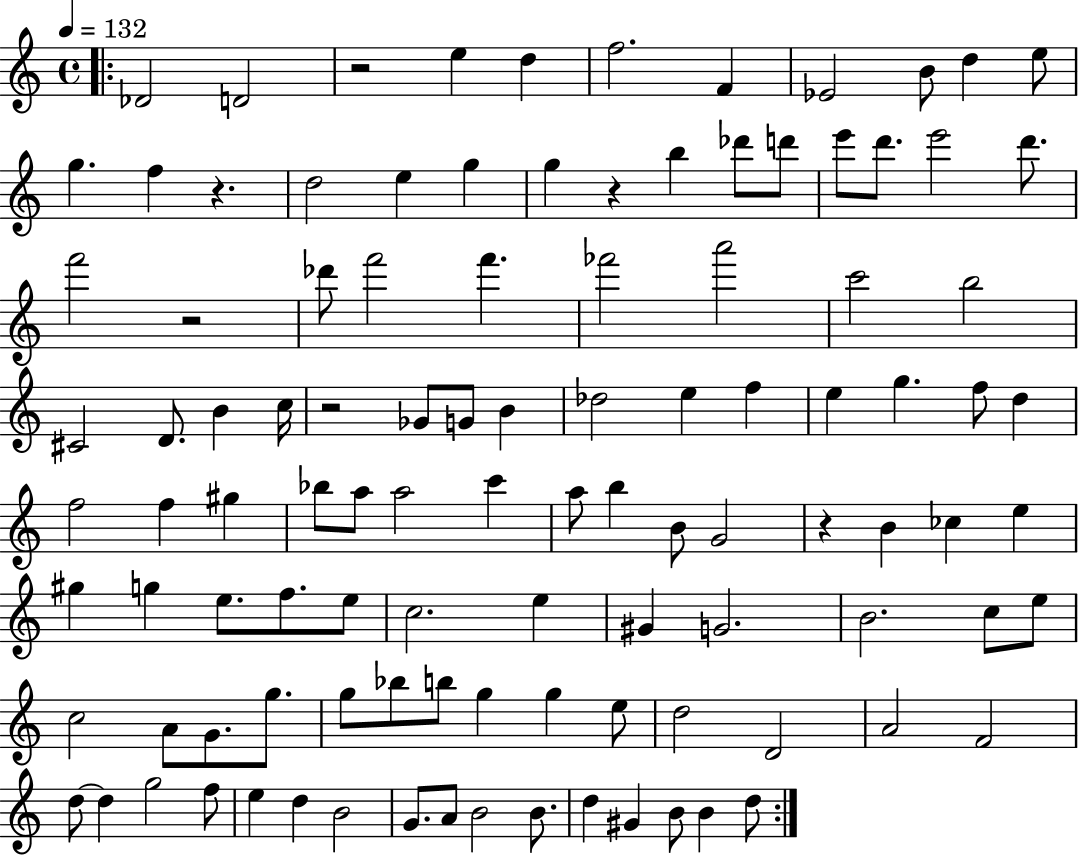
{
  \clef treble
  \time 4/4
  \defaultTimeSignature
  \key c \major
  \tempo 4 = 132
  \repeat volta 2 { \bar ".|:" des'2 d'2 | r2 e''4 d''4 | f''2. f'4 | ees'2 b'8 d''4 e''8 | \break g''4. f''4 r4. | d''2 e''4 g''4 | g''4 r4 b''4 des'''8 d'''8 | e'''8 d'''8. e'''2 d'''8. | \break f'''2 r2 | des'''8 f'''2 f'''4. | fes'''2 a'''2 | c'''2 b''2 | \break cis'2 d'8. b'4 c''16 | r2 ges'8 g'8 b'4 | des''2 e''4 f''4 | e''4 g''4. f''8 d''4 | \break f''2 f''4 gis''4 | bes''8 a''8 a''2 c'''4 | a''8 b''4 b'8 g'2 | r4 b'4 ces''4 e''4 | \break gis''4 g''4 e''8. f''8. e''8 | c''2. e''4 | gis'4 g'2. | b'2. c''8 e''8 | \break c''2 a'8 g'8. g''8. | g''8 bes''8 b''8 g''4 g''4 e''8 | d''2 d'2 | a'2 f'2 | \break d''8~ d''4 g''2 f''8 | e''4 d''4 b'2 | g'8. a'8 b'2 b'8. | d''4 gis'4 b'8 b'4 d''8 | \break }
}